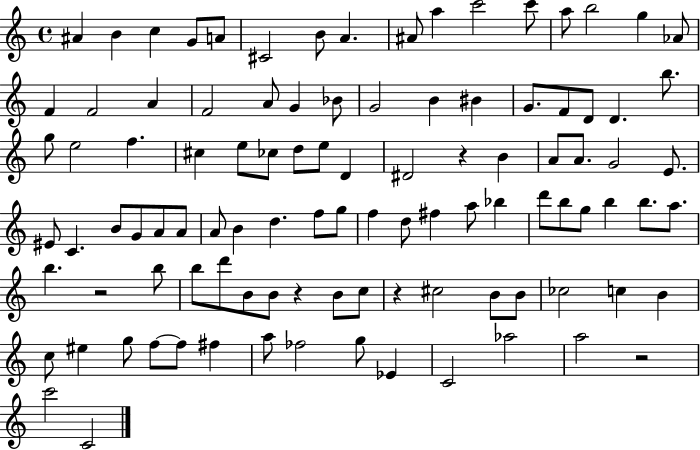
X:1
T:
M:C
L:1/8
K:C
^A2 B2 c2 G =A | ^C4 B A3 | ^A =a2 c'4 c' | a b4 g2 _A |
F2 F4 A2 | F4 A G2 _B | G4 B2 ^B2 | G3/2 F D D3 b3/2 |
g e4 f3 | ^c2 e _c d e D2 | ^D4 z2 B2 | A A3/2 G4 E3/2 |
^E C3 B G A A | A B2 d3 f g | f2 d ^f2 a _b2 | d' b g b2 b3/2 a3/2 |
b3 z4 b | b d' B B z2 B c | z2 ^c4 B B | _c4 =c2 B2 |
c ^e2 g f- f ^f2 | a _f4 g _E2 | C4 _a4 | a4 z4 |
c'4 C4 |]